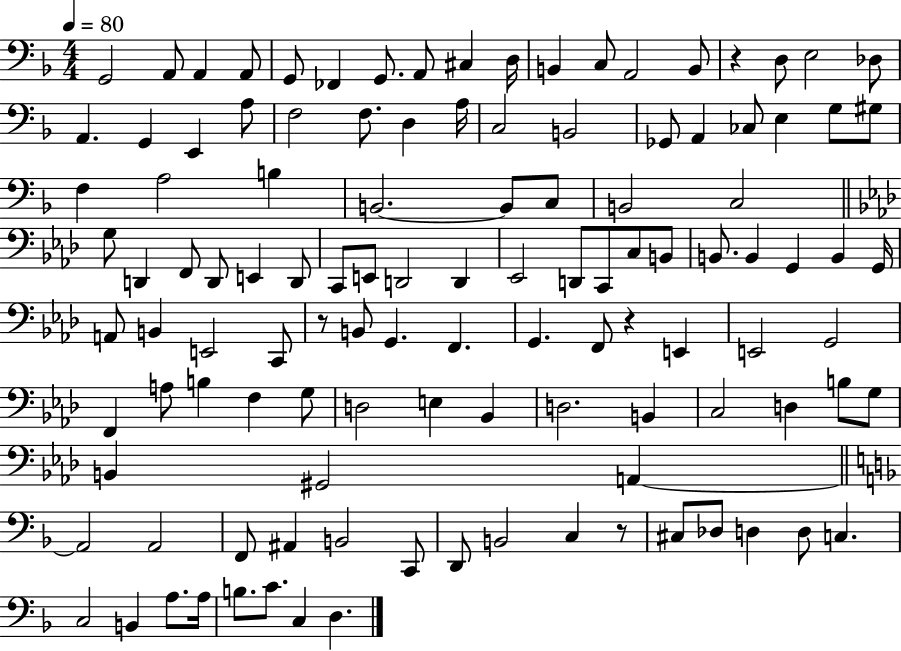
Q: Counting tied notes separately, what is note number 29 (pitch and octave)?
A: A2